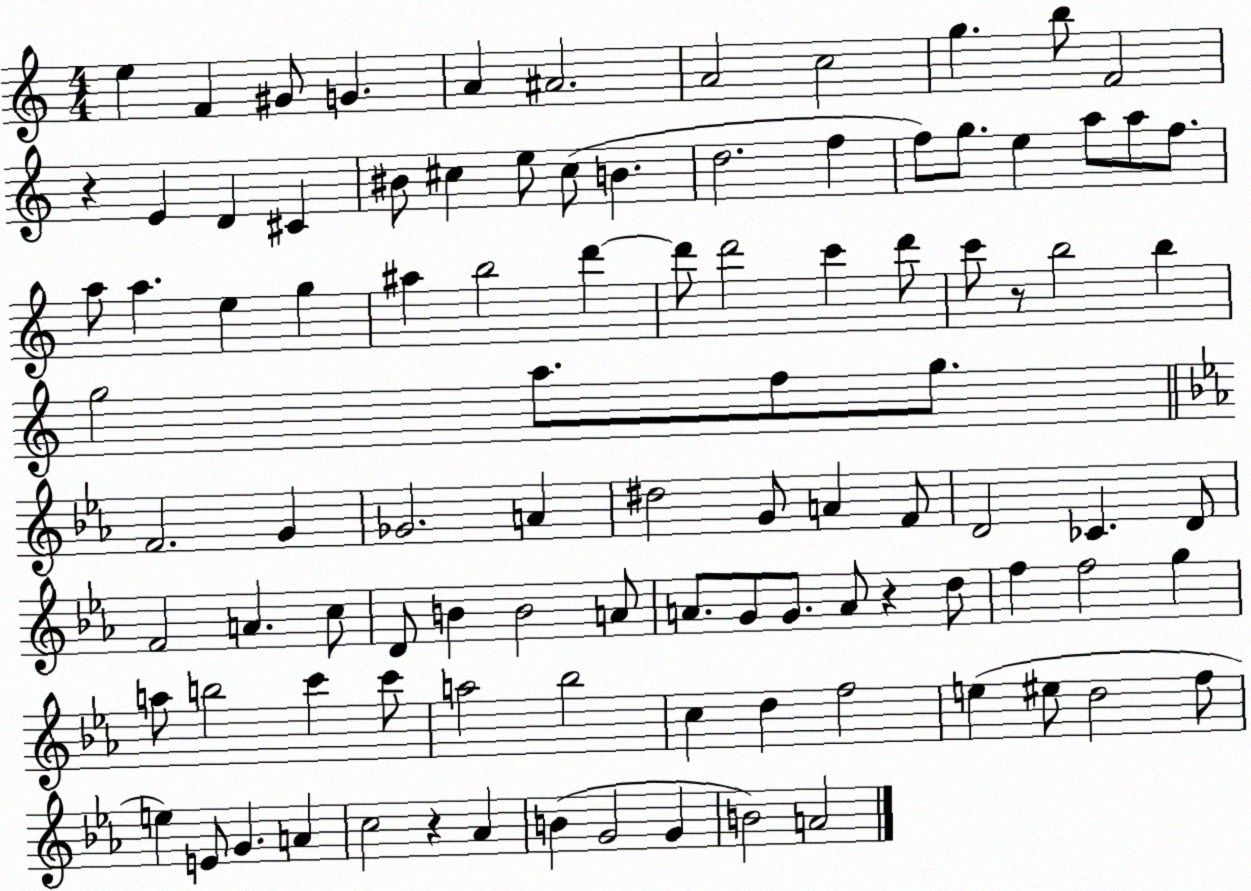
X:1
T:
M:4/4
L:1/8
K:C
e2 F2 ^G =G3 | A2 ^A6 | A4 c4 | g3 b F4 |
z2 E2 D2 ^C2 | ^B ^c2 e (^c =B3 | d6 f2 | f) g3/2 e2 a a f3/2 |
a a3 e2 g2 | ^a2 b4 d'2- | d' d'4 c'2 d' | c' z b4 b2 |
g4 a3/2 f g3/2 ||
K:Eb
F6 G2 | _G6 =A2 | ^d4 G =A2 F | D4 _C3 D |
F4 =A3 c | D =B2 =B4 =A | =A3/2 G G3/2 =A z2 d | f2 f4 g2 |
=a =b4 c'2 c' | =a4 b4 | c2 d2 f4 | (=e2 ^e d4 f |
=e2) =E G3 =A2 | c4 z2 A2 | (=B2 G4 G2 | =B4) =A4 |]